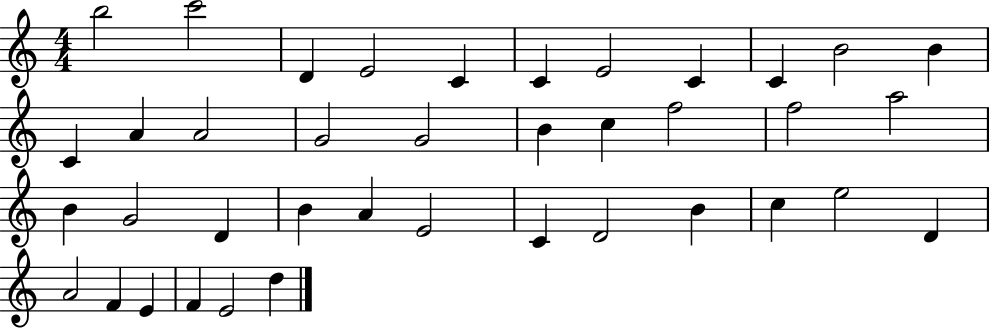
{
  \clef treble
  \numericTimeSignature
  \time 4/4
  \key c \major
  b''2 c'''2 | d'4 e'2 c'4 | c'4 e'2 c'4 | c'4 b'2 b'4 | \break c'4 a'4 a'2 | g'2 g'2 | b'4 c''4 f''2 | f''2 a''2 | \break b'4 g'2 d'4 | b'4 a'4 e'2 | c'4 d'2 b'4 | c''4 e''2 d'4 | \break a'2 f'4 e'4 | f'4 e'2 d''4 | \bar "|."
}